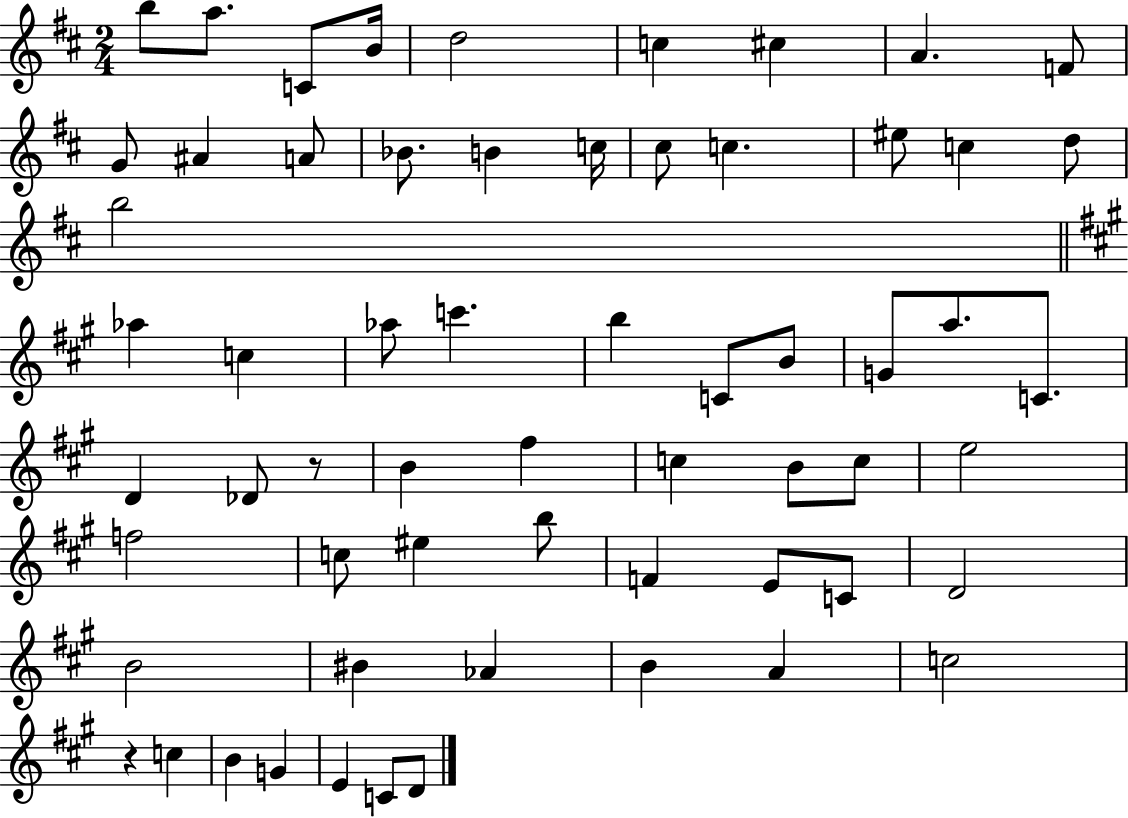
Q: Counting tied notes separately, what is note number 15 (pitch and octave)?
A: C5